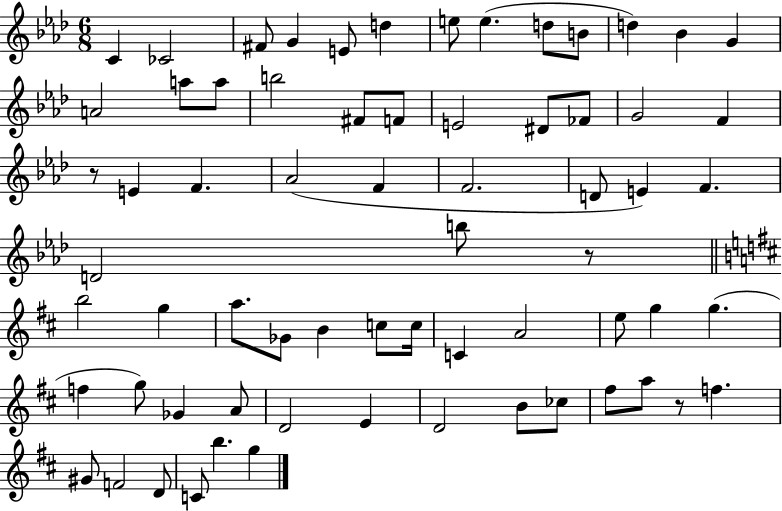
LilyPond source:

{
  \clef treble
  \numericTimeSignature
  \time 6/8
  \key aes \major
  c'4 ces'2 | fis'8 g'4 e'8 d''4 | e''8 e''4.( d''8 b'8 | d''4) bes'4 g'4 | \break a'2 a''8 a''8 | b''2 fis'8 f'8 | e'2 dis'8 fes'8 | g'2 f'4 | \break r8 e'4 f'4. | aes'2( f'4 | f'2. | d'8 e'4) f'4. | \break d'2 b''8 r8 | \bar "||" \break \key d \major b''2 g''4 | a''8. ges'8 b'4 c''8 c''16 | c'4 a'2 | e''8 g''4 g''4.( | \break f''4 g''8) ges'4 a'8 | d'2 e'4 | d'2 b'8 ces''8 | fis''8 a''8 r8 f''4. | \break gis'8 f'2 d'8 | c'8 b''4. g''4 | \bar "|."
}